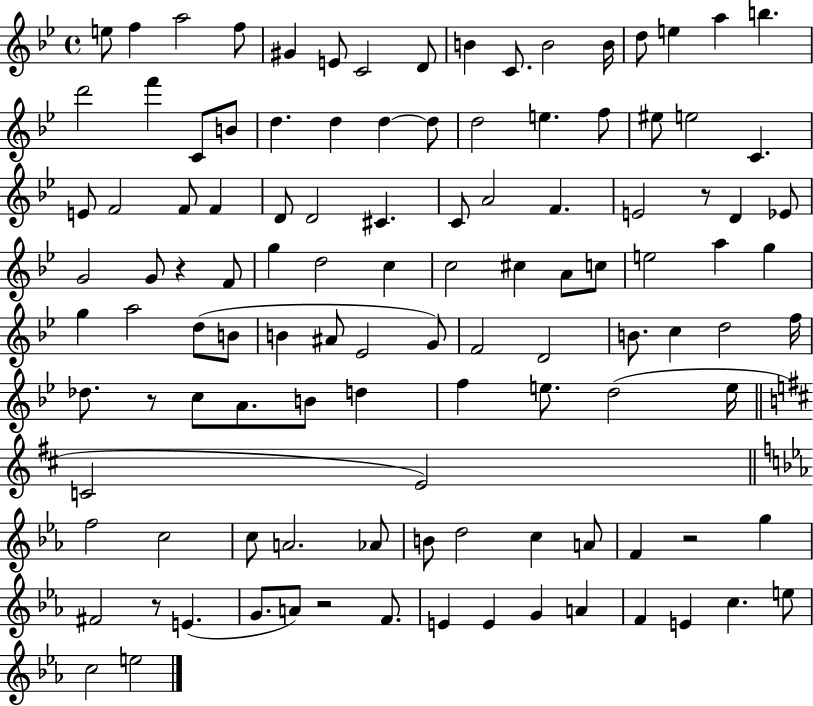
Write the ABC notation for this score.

X:1
T:
M:C
L:1/8
K:Bb
=e f2 a4 f | ^G2 =E C4 D | =B2 C3/2 =B4 =B/2 | d =e2 a2 =b3 |
d'4 f'2 C =B | d3 d2 d2- d | d4 =e3 f | ^e =e4 C3 |
=E F4 F F2 | D D4 ^C3 | C A4 F3 | =E4 z D2 _E |
G4 G z2 F | g2 d4 c2 | c4 ^c2 A =c | =e4 a2 g2 |
g2 a4 (d =B | =B2 ^A E4 G) | F4 D4 | =B3/2 c2 d4 f/2 |
_d3/2 z c A3/2 =B =d2 | f2 =e3/2 (d4 =e/2 ||
K:Bm
=C4 E4) ||
K:Eb
f4 c4 | c =A6 _A | =B d4 c2 =A | F2 z4 g2 |
^F4 z (=E3 | G3/2 =A) z4 F3/2 | =E2 =E2 G2 =A2 | F2 =E2 c3 =e |
c4 =e4 |]